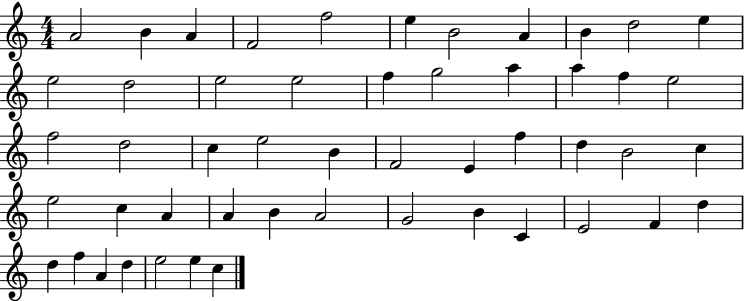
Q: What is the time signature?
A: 4/4